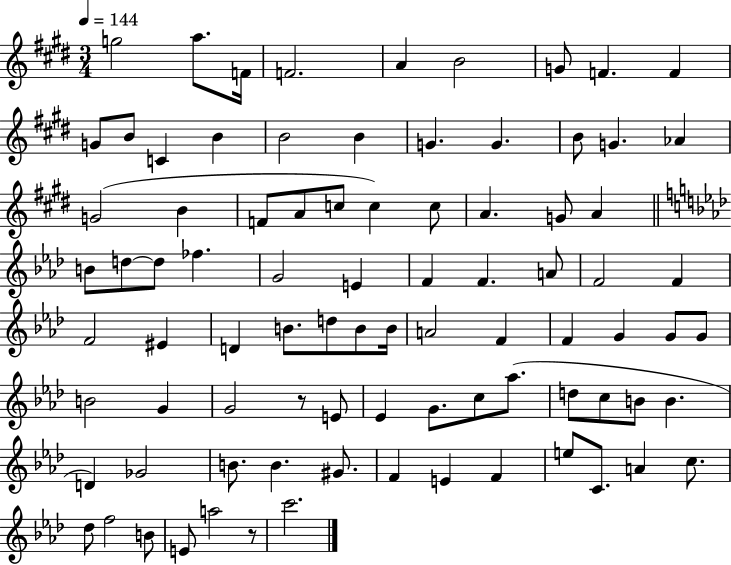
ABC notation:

X:1
T:
M:3/4
L:1/8
Q:1/4=144
K:E
=g4 a3/2 =F/2 | =F6 | A2 B4 | =G =F3 =F2 |
=G B =C2 B2 | B4 B2 | =G3 =G3 | B =G3 _A2 |
(=G4 B2 | =F A =c =c2) =c | A3 =G A2 ||
K:Fm
=B =d- =d _f3 | G4 =E2 | F2 F3 =A | F4 F2 |
F4 ^E2 | =D2 =B3/2 =d =B =B/2 | =A4 F2 | F2 G2 G G |
=B4 G2 | G4 z =E | E2 G3/2 c (a3/2 | =d c =B =B3 |
=D2) _G4 | =B3/2 =B3 ^G3/2 | F2 =E2 F2 | =e C3/2 =A2 c3/2 |
d f4 =B | =E =a4 z | c'6 |]